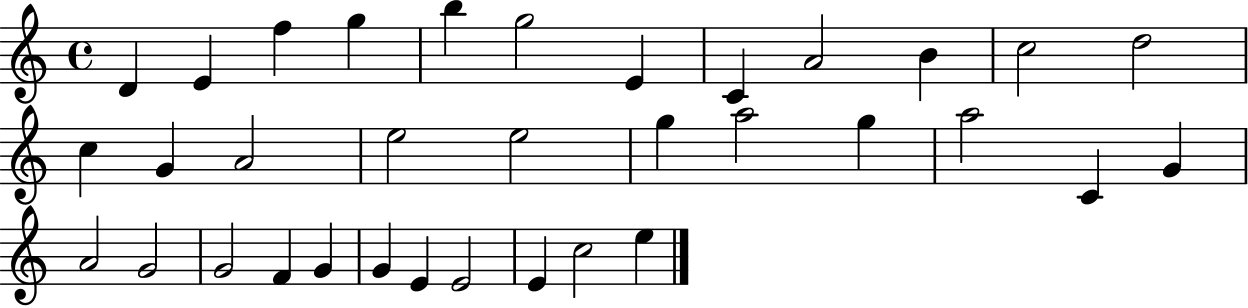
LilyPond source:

{
  \clef treble
  \time 4/4
  \defaultTimeSignature
  \key c \major
  d'4 e'4 f''4 g''4 | b''4 g''2 e'4 | c'4 a'2 b'4 | c''2 d''2 | \break c''4 g'4 a'2 | e''2 e''2 | g''4 a''2 g''4 | a''2 c'4 g'4 | \break a'2 g'2 | g'2 f'4 g'4 | g'4 e'4 e'2 | e'4 c''2 e''4 | \break \bar "|."
}